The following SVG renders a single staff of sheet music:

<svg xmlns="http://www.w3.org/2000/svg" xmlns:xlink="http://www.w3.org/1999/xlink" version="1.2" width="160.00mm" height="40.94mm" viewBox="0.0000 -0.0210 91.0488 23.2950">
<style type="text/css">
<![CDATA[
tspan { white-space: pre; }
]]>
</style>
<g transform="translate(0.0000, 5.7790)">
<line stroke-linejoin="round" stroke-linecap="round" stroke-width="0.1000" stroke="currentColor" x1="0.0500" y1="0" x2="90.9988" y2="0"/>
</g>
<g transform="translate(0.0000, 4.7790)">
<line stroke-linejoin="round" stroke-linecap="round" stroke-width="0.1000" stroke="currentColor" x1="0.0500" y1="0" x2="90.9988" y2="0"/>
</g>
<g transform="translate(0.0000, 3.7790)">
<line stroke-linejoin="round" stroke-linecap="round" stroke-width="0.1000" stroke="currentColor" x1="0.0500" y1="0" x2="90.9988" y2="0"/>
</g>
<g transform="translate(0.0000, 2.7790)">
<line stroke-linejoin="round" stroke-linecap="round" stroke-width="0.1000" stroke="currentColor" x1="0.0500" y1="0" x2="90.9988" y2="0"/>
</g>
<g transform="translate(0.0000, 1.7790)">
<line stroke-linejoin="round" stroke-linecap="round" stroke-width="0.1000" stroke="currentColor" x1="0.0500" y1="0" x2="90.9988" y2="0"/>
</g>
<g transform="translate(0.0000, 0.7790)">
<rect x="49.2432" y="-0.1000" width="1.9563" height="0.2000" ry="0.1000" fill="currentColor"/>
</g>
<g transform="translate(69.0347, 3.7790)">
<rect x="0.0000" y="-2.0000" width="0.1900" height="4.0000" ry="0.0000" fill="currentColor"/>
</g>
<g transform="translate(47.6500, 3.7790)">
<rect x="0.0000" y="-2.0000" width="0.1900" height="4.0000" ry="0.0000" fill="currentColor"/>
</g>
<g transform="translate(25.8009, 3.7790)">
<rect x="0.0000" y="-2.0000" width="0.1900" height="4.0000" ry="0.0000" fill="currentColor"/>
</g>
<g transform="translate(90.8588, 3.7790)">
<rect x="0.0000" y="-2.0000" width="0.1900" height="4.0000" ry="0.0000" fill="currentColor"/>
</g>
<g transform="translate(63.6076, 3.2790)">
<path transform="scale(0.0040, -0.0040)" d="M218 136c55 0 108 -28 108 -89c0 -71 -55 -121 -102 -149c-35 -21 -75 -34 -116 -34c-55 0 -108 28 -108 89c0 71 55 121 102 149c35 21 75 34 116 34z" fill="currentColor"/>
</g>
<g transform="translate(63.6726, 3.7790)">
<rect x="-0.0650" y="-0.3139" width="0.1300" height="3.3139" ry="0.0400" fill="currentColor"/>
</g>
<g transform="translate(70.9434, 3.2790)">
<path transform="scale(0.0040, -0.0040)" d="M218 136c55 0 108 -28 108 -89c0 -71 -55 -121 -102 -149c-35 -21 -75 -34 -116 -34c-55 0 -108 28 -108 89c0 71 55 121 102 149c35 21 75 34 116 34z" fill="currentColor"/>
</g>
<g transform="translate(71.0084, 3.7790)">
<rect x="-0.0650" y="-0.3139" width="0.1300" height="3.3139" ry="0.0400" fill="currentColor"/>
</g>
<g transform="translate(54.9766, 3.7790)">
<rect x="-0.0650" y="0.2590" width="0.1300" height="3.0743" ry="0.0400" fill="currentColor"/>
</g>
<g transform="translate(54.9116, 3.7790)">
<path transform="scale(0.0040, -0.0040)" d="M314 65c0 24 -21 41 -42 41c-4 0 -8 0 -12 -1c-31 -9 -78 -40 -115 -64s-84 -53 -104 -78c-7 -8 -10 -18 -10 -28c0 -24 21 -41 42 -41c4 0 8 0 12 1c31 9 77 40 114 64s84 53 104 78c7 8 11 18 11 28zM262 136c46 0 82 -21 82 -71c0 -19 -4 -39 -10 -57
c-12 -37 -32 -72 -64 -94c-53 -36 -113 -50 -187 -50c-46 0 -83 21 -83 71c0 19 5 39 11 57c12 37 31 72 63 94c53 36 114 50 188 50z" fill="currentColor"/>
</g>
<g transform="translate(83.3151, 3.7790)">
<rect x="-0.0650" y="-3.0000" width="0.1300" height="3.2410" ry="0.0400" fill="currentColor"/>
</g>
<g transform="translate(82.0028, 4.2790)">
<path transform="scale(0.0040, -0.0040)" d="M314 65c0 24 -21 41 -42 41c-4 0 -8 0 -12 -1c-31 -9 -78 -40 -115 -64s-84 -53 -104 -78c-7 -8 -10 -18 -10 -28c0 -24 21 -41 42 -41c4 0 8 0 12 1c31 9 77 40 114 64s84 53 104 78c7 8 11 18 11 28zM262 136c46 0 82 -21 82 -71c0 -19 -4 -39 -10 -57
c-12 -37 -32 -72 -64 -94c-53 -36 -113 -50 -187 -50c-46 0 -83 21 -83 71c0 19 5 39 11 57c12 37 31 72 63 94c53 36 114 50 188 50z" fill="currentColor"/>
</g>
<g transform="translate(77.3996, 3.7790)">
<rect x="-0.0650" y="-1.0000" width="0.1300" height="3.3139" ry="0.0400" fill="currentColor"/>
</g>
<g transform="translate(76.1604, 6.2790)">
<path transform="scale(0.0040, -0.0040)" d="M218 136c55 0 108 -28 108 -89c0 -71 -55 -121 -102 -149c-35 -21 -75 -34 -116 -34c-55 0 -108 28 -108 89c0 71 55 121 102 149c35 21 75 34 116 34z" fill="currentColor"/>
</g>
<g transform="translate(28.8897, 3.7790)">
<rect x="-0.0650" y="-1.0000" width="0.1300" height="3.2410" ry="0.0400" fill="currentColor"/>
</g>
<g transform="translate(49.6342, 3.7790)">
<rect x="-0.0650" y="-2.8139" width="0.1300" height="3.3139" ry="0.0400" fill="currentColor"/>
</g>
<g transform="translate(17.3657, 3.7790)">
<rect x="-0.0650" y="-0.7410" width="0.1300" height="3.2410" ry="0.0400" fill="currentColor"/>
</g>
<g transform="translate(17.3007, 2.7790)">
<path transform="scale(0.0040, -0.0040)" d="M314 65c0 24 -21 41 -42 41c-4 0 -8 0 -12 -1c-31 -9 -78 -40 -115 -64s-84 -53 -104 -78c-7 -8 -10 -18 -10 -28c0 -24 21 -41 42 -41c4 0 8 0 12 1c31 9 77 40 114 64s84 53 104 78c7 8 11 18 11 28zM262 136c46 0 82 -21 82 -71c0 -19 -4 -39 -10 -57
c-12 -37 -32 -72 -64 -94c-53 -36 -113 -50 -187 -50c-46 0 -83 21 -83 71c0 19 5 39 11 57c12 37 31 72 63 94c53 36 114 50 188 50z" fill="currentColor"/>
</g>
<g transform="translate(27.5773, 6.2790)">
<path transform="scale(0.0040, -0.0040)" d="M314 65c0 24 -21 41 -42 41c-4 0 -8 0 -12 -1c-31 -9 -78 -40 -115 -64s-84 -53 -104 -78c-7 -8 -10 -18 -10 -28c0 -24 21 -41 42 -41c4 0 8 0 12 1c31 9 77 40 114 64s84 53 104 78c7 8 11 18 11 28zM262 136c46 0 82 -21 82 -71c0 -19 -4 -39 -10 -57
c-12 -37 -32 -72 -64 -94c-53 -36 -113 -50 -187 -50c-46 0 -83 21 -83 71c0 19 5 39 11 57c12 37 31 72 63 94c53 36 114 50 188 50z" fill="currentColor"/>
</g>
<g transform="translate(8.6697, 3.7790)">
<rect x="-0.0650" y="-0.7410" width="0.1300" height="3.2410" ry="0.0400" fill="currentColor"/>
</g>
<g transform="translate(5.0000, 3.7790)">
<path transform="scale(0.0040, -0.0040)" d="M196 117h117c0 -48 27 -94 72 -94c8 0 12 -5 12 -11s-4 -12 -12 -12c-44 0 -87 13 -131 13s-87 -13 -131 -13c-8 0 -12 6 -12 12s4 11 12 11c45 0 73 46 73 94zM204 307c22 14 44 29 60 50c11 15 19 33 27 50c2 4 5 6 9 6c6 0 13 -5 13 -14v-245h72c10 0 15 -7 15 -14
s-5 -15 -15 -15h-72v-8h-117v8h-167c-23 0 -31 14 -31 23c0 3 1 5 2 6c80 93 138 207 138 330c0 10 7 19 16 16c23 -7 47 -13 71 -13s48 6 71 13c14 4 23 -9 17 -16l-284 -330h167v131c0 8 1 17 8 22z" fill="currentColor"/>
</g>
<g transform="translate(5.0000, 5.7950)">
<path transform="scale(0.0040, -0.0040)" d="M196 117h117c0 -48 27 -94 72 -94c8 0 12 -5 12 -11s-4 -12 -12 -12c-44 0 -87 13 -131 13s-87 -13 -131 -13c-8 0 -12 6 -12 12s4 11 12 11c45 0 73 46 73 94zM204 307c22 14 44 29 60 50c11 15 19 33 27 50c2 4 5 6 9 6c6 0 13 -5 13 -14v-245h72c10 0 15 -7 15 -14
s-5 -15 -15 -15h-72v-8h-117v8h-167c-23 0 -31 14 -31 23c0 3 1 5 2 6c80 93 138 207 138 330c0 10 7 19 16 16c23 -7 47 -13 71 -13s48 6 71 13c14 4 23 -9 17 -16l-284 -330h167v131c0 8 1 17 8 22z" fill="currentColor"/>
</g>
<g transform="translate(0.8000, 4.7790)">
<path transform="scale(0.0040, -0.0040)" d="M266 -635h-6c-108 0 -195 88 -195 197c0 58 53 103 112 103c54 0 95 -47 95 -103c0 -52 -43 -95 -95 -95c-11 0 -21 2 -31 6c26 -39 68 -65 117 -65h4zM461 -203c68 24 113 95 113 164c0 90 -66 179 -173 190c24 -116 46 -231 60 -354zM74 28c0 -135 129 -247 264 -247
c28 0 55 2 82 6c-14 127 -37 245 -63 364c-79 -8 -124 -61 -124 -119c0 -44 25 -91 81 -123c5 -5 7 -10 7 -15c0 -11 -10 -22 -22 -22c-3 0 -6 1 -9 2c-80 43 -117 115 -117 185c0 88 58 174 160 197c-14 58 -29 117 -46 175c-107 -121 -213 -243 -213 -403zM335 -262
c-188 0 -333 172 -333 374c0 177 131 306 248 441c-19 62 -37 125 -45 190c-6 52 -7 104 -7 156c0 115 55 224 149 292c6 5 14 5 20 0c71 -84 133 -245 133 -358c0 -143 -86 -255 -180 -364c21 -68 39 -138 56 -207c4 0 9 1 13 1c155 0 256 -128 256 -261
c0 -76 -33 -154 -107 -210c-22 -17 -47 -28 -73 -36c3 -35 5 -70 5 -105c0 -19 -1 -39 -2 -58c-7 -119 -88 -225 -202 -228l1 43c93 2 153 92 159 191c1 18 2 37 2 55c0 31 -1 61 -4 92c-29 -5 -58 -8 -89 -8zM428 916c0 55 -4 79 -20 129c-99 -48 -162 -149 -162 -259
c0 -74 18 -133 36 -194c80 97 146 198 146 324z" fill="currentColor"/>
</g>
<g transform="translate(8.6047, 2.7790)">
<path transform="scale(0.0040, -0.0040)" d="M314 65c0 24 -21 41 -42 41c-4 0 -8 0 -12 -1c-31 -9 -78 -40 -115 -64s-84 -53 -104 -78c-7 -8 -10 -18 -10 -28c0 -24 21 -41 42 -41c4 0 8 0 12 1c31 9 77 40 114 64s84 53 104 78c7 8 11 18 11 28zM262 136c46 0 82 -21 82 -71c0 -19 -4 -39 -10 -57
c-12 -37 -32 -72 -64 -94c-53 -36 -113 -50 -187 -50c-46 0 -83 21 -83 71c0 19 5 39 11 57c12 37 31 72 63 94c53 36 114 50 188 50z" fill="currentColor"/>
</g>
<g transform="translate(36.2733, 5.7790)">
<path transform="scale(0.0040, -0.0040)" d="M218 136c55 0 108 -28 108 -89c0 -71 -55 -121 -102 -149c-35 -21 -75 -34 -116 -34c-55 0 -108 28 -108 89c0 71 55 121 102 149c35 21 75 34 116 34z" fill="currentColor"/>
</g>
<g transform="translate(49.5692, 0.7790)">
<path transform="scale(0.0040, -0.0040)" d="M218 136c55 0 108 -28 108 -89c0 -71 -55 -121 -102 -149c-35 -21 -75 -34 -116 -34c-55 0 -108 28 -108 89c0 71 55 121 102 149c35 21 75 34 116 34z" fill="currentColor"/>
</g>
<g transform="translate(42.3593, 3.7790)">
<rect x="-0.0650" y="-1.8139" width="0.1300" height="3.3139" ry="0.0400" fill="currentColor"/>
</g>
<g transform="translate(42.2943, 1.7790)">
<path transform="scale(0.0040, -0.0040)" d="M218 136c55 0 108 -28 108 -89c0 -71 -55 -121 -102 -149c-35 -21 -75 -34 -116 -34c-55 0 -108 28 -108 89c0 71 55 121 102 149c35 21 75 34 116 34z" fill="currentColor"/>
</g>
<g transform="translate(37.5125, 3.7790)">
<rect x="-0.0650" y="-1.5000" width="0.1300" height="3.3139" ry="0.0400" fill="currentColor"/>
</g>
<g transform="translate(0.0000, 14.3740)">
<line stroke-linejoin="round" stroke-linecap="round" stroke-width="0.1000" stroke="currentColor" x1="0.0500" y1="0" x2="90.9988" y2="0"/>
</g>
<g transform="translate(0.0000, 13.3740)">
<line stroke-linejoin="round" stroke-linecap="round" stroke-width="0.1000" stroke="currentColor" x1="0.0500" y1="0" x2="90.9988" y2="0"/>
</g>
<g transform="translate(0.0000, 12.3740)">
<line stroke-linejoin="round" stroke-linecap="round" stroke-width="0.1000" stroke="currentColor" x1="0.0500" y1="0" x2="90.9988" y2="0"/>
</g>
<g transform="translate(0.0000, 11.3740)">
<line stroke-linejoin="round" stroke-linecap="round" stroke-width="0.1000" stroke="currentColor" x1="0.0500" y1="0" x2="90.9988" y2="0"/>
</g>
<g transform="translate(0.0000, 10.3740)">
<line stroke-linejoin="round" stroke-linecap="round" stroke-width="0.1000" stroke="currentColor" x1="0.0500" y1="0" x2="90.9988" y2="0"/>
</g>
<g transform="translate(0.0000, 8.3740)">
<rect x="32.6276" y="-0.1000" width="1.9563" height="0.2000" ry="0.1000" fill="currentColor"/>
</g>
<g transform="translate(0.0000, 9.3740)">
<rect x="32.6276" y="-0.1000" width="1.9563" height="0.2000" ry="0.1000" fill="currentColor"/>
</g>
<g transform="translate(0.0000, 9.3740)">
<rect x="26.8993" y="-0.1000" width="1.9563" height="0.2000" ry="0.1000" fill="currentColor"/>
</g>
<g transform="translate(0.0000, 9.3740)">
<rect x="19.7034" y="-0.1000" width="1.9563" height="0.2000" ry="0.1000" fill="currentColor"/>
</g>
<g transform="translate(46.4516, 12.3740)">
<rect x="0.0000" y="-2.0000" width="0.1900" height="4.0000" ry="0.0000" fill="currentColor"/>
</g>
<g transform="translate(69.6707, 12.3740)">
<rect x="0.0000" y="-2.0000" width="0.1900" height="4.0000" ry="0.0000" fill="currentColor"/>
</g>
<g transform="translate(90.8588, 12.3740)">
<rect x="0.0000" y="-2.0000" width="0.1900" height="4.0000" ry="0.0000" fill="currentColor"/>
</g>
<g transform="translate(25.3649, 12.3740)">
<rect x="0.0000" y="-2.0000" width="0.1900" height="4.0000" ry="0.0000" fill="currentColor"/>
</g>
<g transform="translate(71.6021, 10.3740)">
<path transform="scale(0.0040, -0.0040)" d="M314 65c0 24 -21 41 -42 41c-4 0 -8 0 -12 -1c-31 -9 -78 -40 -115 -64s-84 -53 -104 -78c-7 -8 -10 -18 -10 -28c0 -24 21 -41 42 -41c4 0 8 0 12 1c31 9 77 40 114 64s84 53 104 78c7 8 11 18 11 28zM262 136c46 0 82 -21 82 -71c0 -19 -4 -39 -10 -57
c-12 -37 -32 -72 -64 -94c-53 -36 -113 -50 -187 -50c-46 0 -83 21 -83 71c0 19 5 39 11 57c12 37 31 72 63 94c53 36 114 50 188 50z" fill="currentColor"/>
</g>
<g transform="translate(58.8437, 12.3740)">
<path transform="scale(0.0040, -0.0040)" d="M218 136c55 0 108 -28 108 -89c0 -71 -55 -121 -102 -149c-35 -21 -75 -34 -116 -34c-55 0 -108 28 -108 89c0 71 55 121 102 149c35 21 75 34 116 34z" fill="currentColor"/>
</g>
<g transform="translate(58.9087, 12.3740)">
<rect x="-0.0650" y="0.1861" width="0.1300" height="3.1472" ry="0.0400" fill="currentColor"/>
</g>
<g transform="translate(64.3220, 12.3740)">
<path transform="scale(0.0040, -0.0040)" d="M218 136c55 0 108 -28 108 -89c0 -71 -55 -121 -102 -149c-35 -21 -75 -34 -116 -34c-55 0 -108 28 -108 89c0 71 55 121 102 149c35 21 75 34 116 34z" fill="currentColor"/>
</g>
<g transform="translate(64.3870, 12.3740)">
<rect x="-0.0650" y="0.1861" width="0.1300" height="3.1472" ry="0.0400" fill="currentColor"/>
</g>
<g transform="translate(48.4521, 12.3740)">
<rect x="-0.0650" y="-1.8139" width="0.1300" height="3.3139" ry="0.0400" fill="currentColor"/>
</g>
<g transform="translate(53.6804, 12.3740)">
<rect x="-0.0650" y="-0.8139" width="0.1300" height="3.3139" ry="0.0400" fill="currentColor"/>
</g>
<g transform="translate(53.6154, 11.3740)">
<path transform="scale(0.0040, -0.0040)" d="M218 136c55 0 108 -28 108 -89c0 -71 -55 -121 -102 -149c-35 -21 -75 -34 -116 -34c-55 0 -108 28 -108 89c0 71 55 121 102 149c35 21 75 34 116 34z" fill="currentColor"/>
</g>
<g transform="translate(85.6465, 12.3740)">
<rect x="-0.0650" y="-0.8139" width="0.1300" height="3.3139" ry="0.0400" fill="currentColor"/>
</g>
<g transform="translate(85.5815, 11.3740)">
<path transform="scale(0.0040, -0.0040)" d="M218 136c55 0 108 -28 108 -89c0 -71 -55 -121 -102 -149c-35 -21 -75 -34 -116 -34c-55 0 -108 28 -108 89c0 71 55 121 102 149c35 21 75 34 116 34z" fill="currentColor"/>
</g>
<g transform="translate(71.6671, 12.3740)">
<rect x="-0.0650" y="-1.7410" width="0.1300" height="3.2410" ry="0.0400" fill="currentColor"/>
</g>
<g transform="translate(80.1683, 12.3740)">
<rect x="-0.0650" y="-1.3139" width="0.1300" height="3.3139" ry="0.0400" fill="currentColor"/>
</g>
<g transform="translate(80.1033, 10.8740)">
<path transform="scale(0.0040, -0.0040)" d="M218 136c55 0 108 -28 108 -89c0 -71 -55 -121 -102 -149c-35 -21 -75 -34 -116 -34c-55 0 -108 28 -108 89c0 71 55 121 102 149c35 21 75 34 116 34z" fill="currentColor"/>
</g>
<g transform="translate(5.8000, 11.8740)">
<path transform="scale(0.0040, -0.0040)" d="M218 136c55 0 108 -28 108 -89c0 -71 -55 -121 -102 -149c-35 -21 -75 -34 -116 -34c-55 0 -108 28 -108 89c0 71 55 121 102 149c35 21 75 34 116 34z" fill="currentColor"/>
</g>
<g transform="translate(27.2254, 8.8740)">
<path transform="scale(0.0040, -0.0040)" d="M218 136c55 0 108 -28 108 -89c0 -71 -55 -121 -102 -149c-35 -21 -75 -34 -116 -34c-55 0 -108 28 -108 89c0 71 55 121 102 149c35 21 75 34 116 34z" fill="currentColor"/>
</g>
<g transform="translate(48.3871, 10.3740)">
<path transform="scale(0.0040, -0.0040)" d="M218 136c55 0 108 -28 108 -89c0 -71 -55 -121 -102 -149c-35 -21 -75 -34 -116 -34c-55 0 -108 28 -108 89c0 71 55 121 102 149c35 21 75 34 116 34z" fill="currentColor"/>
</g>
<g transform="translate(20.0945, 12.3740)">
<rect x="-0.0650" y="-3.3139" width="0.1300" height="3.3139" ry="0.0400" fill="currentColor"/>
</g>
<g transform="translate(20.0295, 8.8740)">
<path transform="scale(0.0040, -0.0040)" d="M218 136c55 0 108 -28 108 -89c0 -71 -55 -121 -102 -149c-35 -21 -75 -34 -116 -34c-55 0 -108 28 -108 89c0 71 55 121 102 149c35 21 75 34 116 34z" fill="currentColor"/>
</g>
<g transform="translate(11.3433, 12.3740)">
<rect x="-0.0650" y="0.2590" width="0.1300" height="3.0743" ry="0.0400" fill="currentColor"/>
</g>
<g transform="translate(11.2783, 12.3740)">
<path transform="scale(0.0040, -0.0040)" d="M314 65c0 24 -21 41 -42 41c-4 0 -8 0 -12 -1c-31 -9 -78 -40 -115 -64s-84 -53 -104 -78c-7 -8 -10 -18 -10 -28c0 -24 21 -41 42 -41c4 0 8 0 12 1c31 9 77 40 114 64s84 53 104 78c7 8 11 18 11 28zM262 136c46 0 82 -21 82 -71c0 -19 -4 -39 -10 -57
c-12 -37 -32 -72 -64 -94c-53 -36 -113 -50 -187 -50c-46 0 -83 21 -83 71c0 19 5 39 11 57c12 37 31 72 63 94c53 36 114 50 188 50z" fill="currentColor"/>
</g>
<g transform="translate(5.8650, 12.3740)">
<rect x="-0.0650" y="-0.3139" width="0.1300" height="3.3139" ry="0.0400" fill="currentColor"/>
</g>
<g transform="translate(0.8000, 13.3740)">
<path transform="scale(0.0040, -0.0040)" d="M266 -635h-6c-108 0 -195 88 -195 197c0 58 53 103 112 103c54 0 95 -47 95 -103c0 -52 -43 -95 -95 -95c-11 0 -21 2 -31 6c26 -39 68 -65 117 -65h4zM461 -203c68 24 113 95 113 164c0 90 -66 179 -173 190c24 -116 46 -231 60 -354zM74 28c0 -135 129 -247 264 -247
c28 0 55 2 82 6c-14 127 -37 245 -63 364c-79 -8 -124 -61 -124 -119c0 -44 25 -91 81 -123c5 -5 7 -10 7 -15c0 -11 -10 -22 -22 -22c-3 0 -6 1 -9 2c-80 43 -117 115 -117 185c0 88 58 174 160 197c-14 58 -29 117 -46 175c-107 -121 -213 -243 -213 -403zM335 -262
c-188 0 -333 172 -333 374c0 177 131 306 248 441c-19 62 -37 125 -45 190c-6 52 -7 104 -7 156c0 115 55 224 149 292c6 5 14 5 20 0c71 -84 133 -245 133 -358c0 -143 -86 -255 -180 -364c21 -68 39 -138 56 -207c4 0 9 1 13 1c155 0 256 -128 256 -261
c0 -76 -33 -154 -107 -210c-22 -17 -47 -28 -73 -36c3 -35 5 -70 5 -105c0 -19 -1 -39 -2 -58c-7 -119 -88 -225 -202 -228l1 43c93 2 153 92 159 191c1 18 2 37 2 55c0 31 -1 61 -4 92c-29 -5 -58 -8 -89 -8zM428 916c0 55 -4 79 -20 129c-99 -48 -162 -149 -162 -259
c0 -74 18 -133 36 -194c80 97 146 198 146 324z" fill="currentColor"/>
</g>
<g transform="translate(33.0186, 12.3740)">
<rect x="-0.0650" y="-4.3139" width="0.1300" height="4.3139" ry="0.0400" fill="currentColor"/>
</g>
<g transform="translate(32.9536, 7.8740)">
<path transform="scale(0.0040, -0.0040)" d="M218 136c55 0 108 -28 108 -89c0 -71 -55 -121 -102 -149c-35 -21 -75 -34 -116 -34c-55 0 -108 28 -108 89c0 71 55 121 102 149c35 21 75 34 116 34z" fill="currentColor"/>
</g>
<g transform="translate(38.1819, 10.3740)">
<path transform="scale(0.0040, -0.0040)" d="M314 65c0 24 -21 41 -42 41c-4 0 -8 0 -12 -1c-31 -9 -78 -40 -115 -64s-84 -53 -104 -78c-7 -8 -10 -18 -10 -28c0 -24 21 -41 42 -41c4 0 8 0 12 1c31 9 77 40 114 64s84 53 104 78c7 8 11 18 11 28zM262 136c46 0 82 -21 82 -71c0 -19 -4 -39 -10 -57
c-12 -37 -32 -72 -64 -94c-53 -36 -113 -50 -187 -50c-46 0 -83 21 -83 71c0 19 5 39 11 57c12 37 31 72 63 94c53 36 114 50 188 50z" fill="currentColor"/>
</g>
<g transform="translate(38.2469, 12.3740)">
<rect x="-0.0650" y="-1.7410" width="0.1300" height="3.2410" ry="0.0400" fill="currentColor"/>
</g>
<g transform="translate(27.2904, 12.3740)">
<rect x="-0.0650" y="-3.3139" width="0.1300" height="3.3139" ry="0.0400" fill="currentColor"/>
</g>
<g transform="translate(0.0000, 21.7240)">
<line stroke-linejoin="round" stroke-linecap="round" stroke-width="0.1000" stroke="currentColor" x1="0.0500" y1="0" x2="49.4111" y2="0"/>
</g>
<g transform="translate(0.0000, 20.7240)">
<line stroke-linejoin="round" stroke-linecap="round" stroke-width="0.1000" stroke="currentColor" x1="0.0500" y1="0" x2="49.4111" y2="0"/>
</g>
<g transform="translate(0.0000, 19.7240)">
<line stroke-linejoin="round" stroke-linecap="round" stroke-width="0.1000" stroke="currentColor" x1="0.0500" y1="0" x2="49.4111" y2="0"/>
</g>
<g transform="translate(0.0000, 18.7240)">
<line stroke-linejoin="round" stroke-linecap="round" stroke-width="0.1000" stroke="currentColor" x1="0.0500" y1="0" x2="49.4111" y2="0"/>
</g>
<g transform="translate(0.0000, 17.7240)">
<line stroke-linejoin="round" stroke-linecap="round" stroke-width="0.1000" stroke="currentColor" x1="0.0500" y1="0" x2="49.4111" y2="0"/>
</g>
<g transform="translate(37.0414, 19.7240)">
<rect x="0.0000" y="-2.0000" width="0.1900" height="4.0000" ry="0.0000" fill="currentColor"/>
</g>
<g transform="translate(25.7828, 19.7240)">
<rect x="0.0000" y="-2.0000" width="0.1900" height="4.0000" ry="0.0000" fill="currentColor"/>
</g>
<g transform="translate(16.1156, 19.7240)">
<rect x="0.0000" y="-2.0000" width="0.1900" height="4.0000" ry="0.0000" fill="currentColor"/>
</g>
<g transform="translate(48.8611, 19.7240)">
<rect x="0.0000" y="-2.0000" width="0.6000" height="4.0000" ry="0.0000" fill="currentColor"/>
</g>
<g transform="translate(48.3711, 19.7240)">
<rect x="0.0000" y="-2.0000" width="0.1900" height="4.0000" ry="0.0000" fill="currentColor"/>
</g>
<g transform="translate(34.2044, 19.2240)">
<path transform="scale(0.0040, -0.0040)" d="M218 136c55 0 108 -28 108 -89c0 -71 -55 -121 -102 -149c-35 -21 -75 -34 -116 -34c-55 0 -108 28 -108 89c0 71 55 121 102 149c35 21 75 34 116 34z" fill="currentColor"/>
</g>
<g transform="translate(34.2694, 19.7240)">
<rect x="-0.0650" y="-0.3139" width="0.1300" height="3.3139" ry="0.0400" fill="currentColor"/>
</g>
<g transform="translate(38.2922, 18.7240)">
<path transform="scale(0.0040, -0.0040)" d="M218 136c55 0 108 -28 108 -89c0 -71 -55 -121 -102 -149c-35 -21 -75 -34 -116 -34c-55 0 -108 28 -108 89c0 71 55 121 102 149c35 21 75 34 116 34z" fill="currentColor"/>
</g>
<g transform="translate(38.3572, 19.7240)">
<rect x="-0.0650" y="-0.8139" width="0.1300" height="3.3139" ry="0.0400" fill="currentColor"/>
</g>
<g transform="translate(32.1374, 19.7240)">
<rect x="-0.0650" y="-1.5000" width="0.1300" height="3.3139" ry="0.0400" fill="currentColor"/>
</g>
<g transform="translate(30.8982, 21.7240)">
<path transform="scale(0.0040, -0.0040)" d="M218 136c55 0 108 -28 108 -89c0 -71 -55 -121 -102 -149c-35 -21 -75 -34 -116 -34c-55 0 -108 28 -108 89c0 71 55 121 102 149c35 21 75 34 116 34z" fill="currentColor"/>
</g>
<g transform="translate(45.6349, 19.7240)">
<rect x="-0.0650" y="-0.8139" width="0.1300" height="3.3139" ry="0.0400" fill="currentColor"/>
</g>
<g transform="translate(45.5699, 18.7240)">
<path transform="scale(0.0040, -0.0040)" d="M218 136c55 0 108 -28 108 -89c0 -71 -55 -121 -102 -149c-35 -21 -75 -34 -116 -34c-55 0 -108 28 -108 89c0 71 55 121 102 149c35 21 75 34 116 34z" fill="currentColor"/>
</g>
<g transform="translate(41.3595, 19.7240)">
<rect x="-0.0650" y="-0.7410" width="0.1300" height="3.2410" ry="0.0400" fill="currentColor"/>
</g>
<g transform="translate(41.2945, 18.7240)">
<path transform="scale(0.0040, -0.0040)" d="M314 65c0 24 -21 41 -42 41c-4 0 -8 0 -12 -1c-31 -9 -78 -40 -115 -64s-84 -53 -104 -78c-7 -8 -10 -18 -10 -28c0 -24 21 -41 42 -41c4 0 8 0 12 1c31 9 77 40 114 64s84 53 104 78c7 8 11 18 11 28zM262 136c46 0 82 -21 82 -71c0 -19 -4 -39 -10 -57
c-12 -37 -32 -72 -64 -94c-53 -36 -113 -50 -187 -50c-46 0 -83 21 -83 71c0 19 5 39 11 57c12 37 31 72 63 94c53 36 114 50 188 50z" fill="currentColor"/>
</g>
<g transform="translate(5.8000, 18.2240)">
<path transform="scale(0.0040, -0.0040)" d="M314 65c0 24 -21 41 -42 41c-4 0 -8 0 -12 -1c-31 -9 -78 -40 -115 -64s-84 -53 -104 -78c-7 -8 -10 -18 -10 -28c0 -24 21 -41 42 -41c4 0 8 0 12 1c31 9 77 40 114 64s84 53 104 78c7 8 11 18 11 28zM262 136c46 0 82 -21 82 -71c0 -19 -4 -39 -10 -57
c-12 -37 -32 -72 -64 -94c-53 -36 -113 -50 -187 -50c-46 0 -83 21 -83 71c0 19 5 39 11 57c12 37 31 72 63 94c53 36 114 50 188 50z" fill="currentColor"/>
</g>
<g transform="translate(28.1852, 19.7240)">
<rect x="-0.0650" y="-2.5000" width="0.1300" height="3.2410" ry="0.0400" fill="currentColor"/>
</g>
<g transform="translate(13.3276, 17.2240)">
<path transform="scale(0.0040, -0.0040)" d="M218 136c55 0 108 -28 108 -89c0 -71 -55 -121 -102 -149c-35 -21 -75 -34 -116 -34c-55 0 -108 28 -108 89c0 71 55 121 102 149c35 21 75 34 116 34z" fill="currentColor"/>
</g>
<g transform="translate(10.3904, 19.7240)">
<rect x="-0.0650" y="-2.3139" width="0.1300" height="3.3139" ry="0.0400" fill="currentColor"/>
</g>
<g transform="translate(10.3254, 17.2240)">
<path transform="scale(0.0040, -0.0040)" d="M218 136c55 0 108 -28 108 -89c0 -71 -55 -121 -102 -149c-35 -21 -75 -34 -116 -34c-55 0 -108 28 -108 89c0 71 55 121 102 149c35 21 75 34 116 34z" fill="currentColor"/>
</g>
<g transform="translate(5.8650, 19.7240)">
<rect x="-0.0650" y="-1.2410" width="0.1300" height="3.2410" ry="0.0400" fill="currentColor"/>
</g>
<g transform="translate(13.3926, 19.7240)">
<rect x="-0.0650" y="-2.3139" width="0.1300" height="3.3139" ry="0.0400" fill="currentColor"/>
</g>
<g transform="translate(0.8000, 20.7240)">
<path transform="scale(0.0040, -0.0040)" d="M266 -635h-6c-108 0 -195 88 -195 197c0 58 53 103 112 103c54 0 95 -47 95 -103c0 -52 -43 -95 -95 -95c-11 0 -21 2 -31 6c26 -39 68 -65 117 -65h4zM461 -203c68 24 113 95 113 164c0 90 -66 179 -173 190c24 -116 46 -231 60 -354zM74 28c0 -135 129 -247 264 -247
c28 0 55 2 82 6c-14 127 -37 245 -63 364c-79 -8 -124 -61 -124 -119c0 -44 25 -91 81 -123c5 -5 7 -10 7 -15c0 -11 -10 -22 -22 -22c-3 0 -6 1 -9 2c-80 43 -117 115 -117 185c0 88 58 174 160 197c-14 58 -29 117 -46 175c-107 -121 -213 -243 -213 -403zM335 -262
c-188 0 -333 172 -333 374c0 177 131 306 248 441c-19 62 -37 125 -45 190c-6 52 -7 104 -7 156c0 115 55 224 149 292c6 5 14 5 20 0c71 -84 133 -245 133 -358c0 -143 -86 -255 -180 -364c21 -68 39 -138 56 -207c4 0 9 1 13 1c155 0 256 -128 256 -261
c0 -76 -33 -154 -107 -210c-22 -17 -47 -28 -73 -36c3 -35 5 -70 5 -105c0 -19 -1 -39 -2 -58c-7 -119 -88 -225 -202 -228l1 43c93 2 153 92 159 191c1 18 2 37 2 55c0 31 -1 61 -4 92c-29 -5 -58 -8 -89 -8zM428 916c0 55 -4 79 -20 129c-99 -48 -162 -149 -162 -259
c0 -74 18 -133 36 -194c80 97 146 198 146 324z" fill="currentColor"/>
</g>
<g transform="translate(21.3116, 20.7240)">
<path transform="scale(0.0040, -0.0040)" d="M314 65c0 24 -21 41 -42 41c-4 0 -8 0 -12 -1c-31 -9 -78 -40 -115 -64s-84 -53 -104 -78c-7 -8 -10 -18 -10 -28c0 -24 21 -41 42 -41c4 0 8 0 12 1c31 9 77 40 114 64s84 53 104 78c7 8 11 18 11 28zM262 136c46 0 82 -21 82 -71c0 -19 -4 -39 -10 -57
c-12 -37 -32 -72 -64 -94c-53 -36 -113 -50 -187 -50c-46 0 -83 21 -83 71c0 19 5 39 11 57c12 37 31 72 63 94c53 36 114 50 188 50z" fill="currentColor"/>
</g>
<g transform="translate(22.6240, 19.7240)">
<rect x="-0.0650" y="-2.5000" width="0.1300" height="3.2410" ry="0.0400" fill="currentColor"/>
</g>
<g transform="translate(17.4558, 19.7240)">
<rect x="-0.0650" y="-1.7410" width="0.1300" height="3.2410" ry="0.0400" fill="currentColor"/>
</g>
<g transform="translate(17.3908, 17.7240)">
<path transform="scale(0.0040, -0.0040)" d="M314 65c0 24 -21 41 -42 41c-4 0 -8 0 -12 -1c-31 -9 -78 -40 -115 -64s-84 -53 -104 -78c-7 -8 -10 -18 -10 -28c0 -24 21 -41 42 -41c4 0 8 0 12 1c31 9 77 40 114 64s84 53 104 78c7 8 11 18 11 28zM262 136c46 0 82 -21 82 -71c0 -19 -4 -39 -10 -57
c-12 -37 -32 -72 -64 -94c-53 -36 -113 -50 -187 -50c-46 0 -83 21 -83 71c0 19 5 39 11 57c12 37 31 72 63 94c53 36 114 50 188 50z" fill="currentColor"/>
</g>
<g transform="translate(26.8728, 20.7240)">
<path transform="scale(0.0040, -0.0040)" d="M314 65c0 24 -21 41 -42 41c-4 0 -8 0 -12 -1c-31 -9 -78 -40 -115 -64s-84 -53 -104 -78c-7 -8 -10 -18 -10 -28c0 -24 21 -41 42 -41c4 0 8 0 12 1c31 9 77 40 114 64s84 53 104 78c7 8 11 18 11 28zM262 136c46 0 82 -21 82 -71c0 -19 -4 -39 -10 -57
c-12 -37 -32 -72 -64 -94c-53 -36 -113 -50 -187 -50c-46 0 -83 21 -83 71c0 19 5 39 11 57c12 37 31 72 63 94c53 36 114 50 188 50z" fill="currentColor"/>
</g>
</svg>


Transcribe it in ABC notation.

X:1
T:
M:4/4
L:1/8
K:C
d4 d4 | D4 E2 f2 | a2 B4 c2 | c2 D2 A4 |
c2 B4 b2 | b2 d'2 f4 | f2 d2 B2 B2 | f4 e2 d2 |
e4 g2 g2 | f4 G4 | G4 E2 c2 | d2 d4 d2 |]